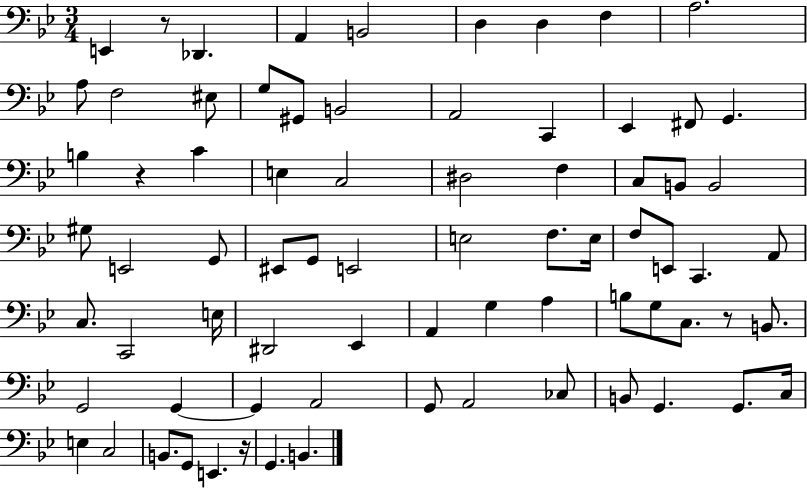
X:1
T:
M:3/4
L:1/8
K:Bb clef=bass
=E,,2 z _D,,3 | A,,2 =B,,4 | D,2 D,2 F,2 | A,6 |
A, F,4 ^E, | G, ^G,, =B,,4 | A,,4 C,,2 | E,,2 ^F,, G,,3 |
=B,2 z2 C2 | =E,2 C,4 | ^D,4 F,2 | C, =B,, =B,,4 |
^G, =E,,4 =G,, | ^E,, G,, =E,,4 | =E,4 F,3/2 =E,/2 | F, =E,, C,,3 A,, |
C,3/2 C,,4 =E,/2 | ^D,,4 E,,2 | A,,2 G,2 A,2 | =B, G, C,3/2 z =B,,3/2 |
G,,4 G,,2- | G,,2 A,,4 | G,, A,,4 _C, | =B,, G,,3 G,,3/2 C,/2 |
=E,2 C,4 | =B,,3/2 G,, =E,,3 z/2 | G,,3 =B,,3 |]